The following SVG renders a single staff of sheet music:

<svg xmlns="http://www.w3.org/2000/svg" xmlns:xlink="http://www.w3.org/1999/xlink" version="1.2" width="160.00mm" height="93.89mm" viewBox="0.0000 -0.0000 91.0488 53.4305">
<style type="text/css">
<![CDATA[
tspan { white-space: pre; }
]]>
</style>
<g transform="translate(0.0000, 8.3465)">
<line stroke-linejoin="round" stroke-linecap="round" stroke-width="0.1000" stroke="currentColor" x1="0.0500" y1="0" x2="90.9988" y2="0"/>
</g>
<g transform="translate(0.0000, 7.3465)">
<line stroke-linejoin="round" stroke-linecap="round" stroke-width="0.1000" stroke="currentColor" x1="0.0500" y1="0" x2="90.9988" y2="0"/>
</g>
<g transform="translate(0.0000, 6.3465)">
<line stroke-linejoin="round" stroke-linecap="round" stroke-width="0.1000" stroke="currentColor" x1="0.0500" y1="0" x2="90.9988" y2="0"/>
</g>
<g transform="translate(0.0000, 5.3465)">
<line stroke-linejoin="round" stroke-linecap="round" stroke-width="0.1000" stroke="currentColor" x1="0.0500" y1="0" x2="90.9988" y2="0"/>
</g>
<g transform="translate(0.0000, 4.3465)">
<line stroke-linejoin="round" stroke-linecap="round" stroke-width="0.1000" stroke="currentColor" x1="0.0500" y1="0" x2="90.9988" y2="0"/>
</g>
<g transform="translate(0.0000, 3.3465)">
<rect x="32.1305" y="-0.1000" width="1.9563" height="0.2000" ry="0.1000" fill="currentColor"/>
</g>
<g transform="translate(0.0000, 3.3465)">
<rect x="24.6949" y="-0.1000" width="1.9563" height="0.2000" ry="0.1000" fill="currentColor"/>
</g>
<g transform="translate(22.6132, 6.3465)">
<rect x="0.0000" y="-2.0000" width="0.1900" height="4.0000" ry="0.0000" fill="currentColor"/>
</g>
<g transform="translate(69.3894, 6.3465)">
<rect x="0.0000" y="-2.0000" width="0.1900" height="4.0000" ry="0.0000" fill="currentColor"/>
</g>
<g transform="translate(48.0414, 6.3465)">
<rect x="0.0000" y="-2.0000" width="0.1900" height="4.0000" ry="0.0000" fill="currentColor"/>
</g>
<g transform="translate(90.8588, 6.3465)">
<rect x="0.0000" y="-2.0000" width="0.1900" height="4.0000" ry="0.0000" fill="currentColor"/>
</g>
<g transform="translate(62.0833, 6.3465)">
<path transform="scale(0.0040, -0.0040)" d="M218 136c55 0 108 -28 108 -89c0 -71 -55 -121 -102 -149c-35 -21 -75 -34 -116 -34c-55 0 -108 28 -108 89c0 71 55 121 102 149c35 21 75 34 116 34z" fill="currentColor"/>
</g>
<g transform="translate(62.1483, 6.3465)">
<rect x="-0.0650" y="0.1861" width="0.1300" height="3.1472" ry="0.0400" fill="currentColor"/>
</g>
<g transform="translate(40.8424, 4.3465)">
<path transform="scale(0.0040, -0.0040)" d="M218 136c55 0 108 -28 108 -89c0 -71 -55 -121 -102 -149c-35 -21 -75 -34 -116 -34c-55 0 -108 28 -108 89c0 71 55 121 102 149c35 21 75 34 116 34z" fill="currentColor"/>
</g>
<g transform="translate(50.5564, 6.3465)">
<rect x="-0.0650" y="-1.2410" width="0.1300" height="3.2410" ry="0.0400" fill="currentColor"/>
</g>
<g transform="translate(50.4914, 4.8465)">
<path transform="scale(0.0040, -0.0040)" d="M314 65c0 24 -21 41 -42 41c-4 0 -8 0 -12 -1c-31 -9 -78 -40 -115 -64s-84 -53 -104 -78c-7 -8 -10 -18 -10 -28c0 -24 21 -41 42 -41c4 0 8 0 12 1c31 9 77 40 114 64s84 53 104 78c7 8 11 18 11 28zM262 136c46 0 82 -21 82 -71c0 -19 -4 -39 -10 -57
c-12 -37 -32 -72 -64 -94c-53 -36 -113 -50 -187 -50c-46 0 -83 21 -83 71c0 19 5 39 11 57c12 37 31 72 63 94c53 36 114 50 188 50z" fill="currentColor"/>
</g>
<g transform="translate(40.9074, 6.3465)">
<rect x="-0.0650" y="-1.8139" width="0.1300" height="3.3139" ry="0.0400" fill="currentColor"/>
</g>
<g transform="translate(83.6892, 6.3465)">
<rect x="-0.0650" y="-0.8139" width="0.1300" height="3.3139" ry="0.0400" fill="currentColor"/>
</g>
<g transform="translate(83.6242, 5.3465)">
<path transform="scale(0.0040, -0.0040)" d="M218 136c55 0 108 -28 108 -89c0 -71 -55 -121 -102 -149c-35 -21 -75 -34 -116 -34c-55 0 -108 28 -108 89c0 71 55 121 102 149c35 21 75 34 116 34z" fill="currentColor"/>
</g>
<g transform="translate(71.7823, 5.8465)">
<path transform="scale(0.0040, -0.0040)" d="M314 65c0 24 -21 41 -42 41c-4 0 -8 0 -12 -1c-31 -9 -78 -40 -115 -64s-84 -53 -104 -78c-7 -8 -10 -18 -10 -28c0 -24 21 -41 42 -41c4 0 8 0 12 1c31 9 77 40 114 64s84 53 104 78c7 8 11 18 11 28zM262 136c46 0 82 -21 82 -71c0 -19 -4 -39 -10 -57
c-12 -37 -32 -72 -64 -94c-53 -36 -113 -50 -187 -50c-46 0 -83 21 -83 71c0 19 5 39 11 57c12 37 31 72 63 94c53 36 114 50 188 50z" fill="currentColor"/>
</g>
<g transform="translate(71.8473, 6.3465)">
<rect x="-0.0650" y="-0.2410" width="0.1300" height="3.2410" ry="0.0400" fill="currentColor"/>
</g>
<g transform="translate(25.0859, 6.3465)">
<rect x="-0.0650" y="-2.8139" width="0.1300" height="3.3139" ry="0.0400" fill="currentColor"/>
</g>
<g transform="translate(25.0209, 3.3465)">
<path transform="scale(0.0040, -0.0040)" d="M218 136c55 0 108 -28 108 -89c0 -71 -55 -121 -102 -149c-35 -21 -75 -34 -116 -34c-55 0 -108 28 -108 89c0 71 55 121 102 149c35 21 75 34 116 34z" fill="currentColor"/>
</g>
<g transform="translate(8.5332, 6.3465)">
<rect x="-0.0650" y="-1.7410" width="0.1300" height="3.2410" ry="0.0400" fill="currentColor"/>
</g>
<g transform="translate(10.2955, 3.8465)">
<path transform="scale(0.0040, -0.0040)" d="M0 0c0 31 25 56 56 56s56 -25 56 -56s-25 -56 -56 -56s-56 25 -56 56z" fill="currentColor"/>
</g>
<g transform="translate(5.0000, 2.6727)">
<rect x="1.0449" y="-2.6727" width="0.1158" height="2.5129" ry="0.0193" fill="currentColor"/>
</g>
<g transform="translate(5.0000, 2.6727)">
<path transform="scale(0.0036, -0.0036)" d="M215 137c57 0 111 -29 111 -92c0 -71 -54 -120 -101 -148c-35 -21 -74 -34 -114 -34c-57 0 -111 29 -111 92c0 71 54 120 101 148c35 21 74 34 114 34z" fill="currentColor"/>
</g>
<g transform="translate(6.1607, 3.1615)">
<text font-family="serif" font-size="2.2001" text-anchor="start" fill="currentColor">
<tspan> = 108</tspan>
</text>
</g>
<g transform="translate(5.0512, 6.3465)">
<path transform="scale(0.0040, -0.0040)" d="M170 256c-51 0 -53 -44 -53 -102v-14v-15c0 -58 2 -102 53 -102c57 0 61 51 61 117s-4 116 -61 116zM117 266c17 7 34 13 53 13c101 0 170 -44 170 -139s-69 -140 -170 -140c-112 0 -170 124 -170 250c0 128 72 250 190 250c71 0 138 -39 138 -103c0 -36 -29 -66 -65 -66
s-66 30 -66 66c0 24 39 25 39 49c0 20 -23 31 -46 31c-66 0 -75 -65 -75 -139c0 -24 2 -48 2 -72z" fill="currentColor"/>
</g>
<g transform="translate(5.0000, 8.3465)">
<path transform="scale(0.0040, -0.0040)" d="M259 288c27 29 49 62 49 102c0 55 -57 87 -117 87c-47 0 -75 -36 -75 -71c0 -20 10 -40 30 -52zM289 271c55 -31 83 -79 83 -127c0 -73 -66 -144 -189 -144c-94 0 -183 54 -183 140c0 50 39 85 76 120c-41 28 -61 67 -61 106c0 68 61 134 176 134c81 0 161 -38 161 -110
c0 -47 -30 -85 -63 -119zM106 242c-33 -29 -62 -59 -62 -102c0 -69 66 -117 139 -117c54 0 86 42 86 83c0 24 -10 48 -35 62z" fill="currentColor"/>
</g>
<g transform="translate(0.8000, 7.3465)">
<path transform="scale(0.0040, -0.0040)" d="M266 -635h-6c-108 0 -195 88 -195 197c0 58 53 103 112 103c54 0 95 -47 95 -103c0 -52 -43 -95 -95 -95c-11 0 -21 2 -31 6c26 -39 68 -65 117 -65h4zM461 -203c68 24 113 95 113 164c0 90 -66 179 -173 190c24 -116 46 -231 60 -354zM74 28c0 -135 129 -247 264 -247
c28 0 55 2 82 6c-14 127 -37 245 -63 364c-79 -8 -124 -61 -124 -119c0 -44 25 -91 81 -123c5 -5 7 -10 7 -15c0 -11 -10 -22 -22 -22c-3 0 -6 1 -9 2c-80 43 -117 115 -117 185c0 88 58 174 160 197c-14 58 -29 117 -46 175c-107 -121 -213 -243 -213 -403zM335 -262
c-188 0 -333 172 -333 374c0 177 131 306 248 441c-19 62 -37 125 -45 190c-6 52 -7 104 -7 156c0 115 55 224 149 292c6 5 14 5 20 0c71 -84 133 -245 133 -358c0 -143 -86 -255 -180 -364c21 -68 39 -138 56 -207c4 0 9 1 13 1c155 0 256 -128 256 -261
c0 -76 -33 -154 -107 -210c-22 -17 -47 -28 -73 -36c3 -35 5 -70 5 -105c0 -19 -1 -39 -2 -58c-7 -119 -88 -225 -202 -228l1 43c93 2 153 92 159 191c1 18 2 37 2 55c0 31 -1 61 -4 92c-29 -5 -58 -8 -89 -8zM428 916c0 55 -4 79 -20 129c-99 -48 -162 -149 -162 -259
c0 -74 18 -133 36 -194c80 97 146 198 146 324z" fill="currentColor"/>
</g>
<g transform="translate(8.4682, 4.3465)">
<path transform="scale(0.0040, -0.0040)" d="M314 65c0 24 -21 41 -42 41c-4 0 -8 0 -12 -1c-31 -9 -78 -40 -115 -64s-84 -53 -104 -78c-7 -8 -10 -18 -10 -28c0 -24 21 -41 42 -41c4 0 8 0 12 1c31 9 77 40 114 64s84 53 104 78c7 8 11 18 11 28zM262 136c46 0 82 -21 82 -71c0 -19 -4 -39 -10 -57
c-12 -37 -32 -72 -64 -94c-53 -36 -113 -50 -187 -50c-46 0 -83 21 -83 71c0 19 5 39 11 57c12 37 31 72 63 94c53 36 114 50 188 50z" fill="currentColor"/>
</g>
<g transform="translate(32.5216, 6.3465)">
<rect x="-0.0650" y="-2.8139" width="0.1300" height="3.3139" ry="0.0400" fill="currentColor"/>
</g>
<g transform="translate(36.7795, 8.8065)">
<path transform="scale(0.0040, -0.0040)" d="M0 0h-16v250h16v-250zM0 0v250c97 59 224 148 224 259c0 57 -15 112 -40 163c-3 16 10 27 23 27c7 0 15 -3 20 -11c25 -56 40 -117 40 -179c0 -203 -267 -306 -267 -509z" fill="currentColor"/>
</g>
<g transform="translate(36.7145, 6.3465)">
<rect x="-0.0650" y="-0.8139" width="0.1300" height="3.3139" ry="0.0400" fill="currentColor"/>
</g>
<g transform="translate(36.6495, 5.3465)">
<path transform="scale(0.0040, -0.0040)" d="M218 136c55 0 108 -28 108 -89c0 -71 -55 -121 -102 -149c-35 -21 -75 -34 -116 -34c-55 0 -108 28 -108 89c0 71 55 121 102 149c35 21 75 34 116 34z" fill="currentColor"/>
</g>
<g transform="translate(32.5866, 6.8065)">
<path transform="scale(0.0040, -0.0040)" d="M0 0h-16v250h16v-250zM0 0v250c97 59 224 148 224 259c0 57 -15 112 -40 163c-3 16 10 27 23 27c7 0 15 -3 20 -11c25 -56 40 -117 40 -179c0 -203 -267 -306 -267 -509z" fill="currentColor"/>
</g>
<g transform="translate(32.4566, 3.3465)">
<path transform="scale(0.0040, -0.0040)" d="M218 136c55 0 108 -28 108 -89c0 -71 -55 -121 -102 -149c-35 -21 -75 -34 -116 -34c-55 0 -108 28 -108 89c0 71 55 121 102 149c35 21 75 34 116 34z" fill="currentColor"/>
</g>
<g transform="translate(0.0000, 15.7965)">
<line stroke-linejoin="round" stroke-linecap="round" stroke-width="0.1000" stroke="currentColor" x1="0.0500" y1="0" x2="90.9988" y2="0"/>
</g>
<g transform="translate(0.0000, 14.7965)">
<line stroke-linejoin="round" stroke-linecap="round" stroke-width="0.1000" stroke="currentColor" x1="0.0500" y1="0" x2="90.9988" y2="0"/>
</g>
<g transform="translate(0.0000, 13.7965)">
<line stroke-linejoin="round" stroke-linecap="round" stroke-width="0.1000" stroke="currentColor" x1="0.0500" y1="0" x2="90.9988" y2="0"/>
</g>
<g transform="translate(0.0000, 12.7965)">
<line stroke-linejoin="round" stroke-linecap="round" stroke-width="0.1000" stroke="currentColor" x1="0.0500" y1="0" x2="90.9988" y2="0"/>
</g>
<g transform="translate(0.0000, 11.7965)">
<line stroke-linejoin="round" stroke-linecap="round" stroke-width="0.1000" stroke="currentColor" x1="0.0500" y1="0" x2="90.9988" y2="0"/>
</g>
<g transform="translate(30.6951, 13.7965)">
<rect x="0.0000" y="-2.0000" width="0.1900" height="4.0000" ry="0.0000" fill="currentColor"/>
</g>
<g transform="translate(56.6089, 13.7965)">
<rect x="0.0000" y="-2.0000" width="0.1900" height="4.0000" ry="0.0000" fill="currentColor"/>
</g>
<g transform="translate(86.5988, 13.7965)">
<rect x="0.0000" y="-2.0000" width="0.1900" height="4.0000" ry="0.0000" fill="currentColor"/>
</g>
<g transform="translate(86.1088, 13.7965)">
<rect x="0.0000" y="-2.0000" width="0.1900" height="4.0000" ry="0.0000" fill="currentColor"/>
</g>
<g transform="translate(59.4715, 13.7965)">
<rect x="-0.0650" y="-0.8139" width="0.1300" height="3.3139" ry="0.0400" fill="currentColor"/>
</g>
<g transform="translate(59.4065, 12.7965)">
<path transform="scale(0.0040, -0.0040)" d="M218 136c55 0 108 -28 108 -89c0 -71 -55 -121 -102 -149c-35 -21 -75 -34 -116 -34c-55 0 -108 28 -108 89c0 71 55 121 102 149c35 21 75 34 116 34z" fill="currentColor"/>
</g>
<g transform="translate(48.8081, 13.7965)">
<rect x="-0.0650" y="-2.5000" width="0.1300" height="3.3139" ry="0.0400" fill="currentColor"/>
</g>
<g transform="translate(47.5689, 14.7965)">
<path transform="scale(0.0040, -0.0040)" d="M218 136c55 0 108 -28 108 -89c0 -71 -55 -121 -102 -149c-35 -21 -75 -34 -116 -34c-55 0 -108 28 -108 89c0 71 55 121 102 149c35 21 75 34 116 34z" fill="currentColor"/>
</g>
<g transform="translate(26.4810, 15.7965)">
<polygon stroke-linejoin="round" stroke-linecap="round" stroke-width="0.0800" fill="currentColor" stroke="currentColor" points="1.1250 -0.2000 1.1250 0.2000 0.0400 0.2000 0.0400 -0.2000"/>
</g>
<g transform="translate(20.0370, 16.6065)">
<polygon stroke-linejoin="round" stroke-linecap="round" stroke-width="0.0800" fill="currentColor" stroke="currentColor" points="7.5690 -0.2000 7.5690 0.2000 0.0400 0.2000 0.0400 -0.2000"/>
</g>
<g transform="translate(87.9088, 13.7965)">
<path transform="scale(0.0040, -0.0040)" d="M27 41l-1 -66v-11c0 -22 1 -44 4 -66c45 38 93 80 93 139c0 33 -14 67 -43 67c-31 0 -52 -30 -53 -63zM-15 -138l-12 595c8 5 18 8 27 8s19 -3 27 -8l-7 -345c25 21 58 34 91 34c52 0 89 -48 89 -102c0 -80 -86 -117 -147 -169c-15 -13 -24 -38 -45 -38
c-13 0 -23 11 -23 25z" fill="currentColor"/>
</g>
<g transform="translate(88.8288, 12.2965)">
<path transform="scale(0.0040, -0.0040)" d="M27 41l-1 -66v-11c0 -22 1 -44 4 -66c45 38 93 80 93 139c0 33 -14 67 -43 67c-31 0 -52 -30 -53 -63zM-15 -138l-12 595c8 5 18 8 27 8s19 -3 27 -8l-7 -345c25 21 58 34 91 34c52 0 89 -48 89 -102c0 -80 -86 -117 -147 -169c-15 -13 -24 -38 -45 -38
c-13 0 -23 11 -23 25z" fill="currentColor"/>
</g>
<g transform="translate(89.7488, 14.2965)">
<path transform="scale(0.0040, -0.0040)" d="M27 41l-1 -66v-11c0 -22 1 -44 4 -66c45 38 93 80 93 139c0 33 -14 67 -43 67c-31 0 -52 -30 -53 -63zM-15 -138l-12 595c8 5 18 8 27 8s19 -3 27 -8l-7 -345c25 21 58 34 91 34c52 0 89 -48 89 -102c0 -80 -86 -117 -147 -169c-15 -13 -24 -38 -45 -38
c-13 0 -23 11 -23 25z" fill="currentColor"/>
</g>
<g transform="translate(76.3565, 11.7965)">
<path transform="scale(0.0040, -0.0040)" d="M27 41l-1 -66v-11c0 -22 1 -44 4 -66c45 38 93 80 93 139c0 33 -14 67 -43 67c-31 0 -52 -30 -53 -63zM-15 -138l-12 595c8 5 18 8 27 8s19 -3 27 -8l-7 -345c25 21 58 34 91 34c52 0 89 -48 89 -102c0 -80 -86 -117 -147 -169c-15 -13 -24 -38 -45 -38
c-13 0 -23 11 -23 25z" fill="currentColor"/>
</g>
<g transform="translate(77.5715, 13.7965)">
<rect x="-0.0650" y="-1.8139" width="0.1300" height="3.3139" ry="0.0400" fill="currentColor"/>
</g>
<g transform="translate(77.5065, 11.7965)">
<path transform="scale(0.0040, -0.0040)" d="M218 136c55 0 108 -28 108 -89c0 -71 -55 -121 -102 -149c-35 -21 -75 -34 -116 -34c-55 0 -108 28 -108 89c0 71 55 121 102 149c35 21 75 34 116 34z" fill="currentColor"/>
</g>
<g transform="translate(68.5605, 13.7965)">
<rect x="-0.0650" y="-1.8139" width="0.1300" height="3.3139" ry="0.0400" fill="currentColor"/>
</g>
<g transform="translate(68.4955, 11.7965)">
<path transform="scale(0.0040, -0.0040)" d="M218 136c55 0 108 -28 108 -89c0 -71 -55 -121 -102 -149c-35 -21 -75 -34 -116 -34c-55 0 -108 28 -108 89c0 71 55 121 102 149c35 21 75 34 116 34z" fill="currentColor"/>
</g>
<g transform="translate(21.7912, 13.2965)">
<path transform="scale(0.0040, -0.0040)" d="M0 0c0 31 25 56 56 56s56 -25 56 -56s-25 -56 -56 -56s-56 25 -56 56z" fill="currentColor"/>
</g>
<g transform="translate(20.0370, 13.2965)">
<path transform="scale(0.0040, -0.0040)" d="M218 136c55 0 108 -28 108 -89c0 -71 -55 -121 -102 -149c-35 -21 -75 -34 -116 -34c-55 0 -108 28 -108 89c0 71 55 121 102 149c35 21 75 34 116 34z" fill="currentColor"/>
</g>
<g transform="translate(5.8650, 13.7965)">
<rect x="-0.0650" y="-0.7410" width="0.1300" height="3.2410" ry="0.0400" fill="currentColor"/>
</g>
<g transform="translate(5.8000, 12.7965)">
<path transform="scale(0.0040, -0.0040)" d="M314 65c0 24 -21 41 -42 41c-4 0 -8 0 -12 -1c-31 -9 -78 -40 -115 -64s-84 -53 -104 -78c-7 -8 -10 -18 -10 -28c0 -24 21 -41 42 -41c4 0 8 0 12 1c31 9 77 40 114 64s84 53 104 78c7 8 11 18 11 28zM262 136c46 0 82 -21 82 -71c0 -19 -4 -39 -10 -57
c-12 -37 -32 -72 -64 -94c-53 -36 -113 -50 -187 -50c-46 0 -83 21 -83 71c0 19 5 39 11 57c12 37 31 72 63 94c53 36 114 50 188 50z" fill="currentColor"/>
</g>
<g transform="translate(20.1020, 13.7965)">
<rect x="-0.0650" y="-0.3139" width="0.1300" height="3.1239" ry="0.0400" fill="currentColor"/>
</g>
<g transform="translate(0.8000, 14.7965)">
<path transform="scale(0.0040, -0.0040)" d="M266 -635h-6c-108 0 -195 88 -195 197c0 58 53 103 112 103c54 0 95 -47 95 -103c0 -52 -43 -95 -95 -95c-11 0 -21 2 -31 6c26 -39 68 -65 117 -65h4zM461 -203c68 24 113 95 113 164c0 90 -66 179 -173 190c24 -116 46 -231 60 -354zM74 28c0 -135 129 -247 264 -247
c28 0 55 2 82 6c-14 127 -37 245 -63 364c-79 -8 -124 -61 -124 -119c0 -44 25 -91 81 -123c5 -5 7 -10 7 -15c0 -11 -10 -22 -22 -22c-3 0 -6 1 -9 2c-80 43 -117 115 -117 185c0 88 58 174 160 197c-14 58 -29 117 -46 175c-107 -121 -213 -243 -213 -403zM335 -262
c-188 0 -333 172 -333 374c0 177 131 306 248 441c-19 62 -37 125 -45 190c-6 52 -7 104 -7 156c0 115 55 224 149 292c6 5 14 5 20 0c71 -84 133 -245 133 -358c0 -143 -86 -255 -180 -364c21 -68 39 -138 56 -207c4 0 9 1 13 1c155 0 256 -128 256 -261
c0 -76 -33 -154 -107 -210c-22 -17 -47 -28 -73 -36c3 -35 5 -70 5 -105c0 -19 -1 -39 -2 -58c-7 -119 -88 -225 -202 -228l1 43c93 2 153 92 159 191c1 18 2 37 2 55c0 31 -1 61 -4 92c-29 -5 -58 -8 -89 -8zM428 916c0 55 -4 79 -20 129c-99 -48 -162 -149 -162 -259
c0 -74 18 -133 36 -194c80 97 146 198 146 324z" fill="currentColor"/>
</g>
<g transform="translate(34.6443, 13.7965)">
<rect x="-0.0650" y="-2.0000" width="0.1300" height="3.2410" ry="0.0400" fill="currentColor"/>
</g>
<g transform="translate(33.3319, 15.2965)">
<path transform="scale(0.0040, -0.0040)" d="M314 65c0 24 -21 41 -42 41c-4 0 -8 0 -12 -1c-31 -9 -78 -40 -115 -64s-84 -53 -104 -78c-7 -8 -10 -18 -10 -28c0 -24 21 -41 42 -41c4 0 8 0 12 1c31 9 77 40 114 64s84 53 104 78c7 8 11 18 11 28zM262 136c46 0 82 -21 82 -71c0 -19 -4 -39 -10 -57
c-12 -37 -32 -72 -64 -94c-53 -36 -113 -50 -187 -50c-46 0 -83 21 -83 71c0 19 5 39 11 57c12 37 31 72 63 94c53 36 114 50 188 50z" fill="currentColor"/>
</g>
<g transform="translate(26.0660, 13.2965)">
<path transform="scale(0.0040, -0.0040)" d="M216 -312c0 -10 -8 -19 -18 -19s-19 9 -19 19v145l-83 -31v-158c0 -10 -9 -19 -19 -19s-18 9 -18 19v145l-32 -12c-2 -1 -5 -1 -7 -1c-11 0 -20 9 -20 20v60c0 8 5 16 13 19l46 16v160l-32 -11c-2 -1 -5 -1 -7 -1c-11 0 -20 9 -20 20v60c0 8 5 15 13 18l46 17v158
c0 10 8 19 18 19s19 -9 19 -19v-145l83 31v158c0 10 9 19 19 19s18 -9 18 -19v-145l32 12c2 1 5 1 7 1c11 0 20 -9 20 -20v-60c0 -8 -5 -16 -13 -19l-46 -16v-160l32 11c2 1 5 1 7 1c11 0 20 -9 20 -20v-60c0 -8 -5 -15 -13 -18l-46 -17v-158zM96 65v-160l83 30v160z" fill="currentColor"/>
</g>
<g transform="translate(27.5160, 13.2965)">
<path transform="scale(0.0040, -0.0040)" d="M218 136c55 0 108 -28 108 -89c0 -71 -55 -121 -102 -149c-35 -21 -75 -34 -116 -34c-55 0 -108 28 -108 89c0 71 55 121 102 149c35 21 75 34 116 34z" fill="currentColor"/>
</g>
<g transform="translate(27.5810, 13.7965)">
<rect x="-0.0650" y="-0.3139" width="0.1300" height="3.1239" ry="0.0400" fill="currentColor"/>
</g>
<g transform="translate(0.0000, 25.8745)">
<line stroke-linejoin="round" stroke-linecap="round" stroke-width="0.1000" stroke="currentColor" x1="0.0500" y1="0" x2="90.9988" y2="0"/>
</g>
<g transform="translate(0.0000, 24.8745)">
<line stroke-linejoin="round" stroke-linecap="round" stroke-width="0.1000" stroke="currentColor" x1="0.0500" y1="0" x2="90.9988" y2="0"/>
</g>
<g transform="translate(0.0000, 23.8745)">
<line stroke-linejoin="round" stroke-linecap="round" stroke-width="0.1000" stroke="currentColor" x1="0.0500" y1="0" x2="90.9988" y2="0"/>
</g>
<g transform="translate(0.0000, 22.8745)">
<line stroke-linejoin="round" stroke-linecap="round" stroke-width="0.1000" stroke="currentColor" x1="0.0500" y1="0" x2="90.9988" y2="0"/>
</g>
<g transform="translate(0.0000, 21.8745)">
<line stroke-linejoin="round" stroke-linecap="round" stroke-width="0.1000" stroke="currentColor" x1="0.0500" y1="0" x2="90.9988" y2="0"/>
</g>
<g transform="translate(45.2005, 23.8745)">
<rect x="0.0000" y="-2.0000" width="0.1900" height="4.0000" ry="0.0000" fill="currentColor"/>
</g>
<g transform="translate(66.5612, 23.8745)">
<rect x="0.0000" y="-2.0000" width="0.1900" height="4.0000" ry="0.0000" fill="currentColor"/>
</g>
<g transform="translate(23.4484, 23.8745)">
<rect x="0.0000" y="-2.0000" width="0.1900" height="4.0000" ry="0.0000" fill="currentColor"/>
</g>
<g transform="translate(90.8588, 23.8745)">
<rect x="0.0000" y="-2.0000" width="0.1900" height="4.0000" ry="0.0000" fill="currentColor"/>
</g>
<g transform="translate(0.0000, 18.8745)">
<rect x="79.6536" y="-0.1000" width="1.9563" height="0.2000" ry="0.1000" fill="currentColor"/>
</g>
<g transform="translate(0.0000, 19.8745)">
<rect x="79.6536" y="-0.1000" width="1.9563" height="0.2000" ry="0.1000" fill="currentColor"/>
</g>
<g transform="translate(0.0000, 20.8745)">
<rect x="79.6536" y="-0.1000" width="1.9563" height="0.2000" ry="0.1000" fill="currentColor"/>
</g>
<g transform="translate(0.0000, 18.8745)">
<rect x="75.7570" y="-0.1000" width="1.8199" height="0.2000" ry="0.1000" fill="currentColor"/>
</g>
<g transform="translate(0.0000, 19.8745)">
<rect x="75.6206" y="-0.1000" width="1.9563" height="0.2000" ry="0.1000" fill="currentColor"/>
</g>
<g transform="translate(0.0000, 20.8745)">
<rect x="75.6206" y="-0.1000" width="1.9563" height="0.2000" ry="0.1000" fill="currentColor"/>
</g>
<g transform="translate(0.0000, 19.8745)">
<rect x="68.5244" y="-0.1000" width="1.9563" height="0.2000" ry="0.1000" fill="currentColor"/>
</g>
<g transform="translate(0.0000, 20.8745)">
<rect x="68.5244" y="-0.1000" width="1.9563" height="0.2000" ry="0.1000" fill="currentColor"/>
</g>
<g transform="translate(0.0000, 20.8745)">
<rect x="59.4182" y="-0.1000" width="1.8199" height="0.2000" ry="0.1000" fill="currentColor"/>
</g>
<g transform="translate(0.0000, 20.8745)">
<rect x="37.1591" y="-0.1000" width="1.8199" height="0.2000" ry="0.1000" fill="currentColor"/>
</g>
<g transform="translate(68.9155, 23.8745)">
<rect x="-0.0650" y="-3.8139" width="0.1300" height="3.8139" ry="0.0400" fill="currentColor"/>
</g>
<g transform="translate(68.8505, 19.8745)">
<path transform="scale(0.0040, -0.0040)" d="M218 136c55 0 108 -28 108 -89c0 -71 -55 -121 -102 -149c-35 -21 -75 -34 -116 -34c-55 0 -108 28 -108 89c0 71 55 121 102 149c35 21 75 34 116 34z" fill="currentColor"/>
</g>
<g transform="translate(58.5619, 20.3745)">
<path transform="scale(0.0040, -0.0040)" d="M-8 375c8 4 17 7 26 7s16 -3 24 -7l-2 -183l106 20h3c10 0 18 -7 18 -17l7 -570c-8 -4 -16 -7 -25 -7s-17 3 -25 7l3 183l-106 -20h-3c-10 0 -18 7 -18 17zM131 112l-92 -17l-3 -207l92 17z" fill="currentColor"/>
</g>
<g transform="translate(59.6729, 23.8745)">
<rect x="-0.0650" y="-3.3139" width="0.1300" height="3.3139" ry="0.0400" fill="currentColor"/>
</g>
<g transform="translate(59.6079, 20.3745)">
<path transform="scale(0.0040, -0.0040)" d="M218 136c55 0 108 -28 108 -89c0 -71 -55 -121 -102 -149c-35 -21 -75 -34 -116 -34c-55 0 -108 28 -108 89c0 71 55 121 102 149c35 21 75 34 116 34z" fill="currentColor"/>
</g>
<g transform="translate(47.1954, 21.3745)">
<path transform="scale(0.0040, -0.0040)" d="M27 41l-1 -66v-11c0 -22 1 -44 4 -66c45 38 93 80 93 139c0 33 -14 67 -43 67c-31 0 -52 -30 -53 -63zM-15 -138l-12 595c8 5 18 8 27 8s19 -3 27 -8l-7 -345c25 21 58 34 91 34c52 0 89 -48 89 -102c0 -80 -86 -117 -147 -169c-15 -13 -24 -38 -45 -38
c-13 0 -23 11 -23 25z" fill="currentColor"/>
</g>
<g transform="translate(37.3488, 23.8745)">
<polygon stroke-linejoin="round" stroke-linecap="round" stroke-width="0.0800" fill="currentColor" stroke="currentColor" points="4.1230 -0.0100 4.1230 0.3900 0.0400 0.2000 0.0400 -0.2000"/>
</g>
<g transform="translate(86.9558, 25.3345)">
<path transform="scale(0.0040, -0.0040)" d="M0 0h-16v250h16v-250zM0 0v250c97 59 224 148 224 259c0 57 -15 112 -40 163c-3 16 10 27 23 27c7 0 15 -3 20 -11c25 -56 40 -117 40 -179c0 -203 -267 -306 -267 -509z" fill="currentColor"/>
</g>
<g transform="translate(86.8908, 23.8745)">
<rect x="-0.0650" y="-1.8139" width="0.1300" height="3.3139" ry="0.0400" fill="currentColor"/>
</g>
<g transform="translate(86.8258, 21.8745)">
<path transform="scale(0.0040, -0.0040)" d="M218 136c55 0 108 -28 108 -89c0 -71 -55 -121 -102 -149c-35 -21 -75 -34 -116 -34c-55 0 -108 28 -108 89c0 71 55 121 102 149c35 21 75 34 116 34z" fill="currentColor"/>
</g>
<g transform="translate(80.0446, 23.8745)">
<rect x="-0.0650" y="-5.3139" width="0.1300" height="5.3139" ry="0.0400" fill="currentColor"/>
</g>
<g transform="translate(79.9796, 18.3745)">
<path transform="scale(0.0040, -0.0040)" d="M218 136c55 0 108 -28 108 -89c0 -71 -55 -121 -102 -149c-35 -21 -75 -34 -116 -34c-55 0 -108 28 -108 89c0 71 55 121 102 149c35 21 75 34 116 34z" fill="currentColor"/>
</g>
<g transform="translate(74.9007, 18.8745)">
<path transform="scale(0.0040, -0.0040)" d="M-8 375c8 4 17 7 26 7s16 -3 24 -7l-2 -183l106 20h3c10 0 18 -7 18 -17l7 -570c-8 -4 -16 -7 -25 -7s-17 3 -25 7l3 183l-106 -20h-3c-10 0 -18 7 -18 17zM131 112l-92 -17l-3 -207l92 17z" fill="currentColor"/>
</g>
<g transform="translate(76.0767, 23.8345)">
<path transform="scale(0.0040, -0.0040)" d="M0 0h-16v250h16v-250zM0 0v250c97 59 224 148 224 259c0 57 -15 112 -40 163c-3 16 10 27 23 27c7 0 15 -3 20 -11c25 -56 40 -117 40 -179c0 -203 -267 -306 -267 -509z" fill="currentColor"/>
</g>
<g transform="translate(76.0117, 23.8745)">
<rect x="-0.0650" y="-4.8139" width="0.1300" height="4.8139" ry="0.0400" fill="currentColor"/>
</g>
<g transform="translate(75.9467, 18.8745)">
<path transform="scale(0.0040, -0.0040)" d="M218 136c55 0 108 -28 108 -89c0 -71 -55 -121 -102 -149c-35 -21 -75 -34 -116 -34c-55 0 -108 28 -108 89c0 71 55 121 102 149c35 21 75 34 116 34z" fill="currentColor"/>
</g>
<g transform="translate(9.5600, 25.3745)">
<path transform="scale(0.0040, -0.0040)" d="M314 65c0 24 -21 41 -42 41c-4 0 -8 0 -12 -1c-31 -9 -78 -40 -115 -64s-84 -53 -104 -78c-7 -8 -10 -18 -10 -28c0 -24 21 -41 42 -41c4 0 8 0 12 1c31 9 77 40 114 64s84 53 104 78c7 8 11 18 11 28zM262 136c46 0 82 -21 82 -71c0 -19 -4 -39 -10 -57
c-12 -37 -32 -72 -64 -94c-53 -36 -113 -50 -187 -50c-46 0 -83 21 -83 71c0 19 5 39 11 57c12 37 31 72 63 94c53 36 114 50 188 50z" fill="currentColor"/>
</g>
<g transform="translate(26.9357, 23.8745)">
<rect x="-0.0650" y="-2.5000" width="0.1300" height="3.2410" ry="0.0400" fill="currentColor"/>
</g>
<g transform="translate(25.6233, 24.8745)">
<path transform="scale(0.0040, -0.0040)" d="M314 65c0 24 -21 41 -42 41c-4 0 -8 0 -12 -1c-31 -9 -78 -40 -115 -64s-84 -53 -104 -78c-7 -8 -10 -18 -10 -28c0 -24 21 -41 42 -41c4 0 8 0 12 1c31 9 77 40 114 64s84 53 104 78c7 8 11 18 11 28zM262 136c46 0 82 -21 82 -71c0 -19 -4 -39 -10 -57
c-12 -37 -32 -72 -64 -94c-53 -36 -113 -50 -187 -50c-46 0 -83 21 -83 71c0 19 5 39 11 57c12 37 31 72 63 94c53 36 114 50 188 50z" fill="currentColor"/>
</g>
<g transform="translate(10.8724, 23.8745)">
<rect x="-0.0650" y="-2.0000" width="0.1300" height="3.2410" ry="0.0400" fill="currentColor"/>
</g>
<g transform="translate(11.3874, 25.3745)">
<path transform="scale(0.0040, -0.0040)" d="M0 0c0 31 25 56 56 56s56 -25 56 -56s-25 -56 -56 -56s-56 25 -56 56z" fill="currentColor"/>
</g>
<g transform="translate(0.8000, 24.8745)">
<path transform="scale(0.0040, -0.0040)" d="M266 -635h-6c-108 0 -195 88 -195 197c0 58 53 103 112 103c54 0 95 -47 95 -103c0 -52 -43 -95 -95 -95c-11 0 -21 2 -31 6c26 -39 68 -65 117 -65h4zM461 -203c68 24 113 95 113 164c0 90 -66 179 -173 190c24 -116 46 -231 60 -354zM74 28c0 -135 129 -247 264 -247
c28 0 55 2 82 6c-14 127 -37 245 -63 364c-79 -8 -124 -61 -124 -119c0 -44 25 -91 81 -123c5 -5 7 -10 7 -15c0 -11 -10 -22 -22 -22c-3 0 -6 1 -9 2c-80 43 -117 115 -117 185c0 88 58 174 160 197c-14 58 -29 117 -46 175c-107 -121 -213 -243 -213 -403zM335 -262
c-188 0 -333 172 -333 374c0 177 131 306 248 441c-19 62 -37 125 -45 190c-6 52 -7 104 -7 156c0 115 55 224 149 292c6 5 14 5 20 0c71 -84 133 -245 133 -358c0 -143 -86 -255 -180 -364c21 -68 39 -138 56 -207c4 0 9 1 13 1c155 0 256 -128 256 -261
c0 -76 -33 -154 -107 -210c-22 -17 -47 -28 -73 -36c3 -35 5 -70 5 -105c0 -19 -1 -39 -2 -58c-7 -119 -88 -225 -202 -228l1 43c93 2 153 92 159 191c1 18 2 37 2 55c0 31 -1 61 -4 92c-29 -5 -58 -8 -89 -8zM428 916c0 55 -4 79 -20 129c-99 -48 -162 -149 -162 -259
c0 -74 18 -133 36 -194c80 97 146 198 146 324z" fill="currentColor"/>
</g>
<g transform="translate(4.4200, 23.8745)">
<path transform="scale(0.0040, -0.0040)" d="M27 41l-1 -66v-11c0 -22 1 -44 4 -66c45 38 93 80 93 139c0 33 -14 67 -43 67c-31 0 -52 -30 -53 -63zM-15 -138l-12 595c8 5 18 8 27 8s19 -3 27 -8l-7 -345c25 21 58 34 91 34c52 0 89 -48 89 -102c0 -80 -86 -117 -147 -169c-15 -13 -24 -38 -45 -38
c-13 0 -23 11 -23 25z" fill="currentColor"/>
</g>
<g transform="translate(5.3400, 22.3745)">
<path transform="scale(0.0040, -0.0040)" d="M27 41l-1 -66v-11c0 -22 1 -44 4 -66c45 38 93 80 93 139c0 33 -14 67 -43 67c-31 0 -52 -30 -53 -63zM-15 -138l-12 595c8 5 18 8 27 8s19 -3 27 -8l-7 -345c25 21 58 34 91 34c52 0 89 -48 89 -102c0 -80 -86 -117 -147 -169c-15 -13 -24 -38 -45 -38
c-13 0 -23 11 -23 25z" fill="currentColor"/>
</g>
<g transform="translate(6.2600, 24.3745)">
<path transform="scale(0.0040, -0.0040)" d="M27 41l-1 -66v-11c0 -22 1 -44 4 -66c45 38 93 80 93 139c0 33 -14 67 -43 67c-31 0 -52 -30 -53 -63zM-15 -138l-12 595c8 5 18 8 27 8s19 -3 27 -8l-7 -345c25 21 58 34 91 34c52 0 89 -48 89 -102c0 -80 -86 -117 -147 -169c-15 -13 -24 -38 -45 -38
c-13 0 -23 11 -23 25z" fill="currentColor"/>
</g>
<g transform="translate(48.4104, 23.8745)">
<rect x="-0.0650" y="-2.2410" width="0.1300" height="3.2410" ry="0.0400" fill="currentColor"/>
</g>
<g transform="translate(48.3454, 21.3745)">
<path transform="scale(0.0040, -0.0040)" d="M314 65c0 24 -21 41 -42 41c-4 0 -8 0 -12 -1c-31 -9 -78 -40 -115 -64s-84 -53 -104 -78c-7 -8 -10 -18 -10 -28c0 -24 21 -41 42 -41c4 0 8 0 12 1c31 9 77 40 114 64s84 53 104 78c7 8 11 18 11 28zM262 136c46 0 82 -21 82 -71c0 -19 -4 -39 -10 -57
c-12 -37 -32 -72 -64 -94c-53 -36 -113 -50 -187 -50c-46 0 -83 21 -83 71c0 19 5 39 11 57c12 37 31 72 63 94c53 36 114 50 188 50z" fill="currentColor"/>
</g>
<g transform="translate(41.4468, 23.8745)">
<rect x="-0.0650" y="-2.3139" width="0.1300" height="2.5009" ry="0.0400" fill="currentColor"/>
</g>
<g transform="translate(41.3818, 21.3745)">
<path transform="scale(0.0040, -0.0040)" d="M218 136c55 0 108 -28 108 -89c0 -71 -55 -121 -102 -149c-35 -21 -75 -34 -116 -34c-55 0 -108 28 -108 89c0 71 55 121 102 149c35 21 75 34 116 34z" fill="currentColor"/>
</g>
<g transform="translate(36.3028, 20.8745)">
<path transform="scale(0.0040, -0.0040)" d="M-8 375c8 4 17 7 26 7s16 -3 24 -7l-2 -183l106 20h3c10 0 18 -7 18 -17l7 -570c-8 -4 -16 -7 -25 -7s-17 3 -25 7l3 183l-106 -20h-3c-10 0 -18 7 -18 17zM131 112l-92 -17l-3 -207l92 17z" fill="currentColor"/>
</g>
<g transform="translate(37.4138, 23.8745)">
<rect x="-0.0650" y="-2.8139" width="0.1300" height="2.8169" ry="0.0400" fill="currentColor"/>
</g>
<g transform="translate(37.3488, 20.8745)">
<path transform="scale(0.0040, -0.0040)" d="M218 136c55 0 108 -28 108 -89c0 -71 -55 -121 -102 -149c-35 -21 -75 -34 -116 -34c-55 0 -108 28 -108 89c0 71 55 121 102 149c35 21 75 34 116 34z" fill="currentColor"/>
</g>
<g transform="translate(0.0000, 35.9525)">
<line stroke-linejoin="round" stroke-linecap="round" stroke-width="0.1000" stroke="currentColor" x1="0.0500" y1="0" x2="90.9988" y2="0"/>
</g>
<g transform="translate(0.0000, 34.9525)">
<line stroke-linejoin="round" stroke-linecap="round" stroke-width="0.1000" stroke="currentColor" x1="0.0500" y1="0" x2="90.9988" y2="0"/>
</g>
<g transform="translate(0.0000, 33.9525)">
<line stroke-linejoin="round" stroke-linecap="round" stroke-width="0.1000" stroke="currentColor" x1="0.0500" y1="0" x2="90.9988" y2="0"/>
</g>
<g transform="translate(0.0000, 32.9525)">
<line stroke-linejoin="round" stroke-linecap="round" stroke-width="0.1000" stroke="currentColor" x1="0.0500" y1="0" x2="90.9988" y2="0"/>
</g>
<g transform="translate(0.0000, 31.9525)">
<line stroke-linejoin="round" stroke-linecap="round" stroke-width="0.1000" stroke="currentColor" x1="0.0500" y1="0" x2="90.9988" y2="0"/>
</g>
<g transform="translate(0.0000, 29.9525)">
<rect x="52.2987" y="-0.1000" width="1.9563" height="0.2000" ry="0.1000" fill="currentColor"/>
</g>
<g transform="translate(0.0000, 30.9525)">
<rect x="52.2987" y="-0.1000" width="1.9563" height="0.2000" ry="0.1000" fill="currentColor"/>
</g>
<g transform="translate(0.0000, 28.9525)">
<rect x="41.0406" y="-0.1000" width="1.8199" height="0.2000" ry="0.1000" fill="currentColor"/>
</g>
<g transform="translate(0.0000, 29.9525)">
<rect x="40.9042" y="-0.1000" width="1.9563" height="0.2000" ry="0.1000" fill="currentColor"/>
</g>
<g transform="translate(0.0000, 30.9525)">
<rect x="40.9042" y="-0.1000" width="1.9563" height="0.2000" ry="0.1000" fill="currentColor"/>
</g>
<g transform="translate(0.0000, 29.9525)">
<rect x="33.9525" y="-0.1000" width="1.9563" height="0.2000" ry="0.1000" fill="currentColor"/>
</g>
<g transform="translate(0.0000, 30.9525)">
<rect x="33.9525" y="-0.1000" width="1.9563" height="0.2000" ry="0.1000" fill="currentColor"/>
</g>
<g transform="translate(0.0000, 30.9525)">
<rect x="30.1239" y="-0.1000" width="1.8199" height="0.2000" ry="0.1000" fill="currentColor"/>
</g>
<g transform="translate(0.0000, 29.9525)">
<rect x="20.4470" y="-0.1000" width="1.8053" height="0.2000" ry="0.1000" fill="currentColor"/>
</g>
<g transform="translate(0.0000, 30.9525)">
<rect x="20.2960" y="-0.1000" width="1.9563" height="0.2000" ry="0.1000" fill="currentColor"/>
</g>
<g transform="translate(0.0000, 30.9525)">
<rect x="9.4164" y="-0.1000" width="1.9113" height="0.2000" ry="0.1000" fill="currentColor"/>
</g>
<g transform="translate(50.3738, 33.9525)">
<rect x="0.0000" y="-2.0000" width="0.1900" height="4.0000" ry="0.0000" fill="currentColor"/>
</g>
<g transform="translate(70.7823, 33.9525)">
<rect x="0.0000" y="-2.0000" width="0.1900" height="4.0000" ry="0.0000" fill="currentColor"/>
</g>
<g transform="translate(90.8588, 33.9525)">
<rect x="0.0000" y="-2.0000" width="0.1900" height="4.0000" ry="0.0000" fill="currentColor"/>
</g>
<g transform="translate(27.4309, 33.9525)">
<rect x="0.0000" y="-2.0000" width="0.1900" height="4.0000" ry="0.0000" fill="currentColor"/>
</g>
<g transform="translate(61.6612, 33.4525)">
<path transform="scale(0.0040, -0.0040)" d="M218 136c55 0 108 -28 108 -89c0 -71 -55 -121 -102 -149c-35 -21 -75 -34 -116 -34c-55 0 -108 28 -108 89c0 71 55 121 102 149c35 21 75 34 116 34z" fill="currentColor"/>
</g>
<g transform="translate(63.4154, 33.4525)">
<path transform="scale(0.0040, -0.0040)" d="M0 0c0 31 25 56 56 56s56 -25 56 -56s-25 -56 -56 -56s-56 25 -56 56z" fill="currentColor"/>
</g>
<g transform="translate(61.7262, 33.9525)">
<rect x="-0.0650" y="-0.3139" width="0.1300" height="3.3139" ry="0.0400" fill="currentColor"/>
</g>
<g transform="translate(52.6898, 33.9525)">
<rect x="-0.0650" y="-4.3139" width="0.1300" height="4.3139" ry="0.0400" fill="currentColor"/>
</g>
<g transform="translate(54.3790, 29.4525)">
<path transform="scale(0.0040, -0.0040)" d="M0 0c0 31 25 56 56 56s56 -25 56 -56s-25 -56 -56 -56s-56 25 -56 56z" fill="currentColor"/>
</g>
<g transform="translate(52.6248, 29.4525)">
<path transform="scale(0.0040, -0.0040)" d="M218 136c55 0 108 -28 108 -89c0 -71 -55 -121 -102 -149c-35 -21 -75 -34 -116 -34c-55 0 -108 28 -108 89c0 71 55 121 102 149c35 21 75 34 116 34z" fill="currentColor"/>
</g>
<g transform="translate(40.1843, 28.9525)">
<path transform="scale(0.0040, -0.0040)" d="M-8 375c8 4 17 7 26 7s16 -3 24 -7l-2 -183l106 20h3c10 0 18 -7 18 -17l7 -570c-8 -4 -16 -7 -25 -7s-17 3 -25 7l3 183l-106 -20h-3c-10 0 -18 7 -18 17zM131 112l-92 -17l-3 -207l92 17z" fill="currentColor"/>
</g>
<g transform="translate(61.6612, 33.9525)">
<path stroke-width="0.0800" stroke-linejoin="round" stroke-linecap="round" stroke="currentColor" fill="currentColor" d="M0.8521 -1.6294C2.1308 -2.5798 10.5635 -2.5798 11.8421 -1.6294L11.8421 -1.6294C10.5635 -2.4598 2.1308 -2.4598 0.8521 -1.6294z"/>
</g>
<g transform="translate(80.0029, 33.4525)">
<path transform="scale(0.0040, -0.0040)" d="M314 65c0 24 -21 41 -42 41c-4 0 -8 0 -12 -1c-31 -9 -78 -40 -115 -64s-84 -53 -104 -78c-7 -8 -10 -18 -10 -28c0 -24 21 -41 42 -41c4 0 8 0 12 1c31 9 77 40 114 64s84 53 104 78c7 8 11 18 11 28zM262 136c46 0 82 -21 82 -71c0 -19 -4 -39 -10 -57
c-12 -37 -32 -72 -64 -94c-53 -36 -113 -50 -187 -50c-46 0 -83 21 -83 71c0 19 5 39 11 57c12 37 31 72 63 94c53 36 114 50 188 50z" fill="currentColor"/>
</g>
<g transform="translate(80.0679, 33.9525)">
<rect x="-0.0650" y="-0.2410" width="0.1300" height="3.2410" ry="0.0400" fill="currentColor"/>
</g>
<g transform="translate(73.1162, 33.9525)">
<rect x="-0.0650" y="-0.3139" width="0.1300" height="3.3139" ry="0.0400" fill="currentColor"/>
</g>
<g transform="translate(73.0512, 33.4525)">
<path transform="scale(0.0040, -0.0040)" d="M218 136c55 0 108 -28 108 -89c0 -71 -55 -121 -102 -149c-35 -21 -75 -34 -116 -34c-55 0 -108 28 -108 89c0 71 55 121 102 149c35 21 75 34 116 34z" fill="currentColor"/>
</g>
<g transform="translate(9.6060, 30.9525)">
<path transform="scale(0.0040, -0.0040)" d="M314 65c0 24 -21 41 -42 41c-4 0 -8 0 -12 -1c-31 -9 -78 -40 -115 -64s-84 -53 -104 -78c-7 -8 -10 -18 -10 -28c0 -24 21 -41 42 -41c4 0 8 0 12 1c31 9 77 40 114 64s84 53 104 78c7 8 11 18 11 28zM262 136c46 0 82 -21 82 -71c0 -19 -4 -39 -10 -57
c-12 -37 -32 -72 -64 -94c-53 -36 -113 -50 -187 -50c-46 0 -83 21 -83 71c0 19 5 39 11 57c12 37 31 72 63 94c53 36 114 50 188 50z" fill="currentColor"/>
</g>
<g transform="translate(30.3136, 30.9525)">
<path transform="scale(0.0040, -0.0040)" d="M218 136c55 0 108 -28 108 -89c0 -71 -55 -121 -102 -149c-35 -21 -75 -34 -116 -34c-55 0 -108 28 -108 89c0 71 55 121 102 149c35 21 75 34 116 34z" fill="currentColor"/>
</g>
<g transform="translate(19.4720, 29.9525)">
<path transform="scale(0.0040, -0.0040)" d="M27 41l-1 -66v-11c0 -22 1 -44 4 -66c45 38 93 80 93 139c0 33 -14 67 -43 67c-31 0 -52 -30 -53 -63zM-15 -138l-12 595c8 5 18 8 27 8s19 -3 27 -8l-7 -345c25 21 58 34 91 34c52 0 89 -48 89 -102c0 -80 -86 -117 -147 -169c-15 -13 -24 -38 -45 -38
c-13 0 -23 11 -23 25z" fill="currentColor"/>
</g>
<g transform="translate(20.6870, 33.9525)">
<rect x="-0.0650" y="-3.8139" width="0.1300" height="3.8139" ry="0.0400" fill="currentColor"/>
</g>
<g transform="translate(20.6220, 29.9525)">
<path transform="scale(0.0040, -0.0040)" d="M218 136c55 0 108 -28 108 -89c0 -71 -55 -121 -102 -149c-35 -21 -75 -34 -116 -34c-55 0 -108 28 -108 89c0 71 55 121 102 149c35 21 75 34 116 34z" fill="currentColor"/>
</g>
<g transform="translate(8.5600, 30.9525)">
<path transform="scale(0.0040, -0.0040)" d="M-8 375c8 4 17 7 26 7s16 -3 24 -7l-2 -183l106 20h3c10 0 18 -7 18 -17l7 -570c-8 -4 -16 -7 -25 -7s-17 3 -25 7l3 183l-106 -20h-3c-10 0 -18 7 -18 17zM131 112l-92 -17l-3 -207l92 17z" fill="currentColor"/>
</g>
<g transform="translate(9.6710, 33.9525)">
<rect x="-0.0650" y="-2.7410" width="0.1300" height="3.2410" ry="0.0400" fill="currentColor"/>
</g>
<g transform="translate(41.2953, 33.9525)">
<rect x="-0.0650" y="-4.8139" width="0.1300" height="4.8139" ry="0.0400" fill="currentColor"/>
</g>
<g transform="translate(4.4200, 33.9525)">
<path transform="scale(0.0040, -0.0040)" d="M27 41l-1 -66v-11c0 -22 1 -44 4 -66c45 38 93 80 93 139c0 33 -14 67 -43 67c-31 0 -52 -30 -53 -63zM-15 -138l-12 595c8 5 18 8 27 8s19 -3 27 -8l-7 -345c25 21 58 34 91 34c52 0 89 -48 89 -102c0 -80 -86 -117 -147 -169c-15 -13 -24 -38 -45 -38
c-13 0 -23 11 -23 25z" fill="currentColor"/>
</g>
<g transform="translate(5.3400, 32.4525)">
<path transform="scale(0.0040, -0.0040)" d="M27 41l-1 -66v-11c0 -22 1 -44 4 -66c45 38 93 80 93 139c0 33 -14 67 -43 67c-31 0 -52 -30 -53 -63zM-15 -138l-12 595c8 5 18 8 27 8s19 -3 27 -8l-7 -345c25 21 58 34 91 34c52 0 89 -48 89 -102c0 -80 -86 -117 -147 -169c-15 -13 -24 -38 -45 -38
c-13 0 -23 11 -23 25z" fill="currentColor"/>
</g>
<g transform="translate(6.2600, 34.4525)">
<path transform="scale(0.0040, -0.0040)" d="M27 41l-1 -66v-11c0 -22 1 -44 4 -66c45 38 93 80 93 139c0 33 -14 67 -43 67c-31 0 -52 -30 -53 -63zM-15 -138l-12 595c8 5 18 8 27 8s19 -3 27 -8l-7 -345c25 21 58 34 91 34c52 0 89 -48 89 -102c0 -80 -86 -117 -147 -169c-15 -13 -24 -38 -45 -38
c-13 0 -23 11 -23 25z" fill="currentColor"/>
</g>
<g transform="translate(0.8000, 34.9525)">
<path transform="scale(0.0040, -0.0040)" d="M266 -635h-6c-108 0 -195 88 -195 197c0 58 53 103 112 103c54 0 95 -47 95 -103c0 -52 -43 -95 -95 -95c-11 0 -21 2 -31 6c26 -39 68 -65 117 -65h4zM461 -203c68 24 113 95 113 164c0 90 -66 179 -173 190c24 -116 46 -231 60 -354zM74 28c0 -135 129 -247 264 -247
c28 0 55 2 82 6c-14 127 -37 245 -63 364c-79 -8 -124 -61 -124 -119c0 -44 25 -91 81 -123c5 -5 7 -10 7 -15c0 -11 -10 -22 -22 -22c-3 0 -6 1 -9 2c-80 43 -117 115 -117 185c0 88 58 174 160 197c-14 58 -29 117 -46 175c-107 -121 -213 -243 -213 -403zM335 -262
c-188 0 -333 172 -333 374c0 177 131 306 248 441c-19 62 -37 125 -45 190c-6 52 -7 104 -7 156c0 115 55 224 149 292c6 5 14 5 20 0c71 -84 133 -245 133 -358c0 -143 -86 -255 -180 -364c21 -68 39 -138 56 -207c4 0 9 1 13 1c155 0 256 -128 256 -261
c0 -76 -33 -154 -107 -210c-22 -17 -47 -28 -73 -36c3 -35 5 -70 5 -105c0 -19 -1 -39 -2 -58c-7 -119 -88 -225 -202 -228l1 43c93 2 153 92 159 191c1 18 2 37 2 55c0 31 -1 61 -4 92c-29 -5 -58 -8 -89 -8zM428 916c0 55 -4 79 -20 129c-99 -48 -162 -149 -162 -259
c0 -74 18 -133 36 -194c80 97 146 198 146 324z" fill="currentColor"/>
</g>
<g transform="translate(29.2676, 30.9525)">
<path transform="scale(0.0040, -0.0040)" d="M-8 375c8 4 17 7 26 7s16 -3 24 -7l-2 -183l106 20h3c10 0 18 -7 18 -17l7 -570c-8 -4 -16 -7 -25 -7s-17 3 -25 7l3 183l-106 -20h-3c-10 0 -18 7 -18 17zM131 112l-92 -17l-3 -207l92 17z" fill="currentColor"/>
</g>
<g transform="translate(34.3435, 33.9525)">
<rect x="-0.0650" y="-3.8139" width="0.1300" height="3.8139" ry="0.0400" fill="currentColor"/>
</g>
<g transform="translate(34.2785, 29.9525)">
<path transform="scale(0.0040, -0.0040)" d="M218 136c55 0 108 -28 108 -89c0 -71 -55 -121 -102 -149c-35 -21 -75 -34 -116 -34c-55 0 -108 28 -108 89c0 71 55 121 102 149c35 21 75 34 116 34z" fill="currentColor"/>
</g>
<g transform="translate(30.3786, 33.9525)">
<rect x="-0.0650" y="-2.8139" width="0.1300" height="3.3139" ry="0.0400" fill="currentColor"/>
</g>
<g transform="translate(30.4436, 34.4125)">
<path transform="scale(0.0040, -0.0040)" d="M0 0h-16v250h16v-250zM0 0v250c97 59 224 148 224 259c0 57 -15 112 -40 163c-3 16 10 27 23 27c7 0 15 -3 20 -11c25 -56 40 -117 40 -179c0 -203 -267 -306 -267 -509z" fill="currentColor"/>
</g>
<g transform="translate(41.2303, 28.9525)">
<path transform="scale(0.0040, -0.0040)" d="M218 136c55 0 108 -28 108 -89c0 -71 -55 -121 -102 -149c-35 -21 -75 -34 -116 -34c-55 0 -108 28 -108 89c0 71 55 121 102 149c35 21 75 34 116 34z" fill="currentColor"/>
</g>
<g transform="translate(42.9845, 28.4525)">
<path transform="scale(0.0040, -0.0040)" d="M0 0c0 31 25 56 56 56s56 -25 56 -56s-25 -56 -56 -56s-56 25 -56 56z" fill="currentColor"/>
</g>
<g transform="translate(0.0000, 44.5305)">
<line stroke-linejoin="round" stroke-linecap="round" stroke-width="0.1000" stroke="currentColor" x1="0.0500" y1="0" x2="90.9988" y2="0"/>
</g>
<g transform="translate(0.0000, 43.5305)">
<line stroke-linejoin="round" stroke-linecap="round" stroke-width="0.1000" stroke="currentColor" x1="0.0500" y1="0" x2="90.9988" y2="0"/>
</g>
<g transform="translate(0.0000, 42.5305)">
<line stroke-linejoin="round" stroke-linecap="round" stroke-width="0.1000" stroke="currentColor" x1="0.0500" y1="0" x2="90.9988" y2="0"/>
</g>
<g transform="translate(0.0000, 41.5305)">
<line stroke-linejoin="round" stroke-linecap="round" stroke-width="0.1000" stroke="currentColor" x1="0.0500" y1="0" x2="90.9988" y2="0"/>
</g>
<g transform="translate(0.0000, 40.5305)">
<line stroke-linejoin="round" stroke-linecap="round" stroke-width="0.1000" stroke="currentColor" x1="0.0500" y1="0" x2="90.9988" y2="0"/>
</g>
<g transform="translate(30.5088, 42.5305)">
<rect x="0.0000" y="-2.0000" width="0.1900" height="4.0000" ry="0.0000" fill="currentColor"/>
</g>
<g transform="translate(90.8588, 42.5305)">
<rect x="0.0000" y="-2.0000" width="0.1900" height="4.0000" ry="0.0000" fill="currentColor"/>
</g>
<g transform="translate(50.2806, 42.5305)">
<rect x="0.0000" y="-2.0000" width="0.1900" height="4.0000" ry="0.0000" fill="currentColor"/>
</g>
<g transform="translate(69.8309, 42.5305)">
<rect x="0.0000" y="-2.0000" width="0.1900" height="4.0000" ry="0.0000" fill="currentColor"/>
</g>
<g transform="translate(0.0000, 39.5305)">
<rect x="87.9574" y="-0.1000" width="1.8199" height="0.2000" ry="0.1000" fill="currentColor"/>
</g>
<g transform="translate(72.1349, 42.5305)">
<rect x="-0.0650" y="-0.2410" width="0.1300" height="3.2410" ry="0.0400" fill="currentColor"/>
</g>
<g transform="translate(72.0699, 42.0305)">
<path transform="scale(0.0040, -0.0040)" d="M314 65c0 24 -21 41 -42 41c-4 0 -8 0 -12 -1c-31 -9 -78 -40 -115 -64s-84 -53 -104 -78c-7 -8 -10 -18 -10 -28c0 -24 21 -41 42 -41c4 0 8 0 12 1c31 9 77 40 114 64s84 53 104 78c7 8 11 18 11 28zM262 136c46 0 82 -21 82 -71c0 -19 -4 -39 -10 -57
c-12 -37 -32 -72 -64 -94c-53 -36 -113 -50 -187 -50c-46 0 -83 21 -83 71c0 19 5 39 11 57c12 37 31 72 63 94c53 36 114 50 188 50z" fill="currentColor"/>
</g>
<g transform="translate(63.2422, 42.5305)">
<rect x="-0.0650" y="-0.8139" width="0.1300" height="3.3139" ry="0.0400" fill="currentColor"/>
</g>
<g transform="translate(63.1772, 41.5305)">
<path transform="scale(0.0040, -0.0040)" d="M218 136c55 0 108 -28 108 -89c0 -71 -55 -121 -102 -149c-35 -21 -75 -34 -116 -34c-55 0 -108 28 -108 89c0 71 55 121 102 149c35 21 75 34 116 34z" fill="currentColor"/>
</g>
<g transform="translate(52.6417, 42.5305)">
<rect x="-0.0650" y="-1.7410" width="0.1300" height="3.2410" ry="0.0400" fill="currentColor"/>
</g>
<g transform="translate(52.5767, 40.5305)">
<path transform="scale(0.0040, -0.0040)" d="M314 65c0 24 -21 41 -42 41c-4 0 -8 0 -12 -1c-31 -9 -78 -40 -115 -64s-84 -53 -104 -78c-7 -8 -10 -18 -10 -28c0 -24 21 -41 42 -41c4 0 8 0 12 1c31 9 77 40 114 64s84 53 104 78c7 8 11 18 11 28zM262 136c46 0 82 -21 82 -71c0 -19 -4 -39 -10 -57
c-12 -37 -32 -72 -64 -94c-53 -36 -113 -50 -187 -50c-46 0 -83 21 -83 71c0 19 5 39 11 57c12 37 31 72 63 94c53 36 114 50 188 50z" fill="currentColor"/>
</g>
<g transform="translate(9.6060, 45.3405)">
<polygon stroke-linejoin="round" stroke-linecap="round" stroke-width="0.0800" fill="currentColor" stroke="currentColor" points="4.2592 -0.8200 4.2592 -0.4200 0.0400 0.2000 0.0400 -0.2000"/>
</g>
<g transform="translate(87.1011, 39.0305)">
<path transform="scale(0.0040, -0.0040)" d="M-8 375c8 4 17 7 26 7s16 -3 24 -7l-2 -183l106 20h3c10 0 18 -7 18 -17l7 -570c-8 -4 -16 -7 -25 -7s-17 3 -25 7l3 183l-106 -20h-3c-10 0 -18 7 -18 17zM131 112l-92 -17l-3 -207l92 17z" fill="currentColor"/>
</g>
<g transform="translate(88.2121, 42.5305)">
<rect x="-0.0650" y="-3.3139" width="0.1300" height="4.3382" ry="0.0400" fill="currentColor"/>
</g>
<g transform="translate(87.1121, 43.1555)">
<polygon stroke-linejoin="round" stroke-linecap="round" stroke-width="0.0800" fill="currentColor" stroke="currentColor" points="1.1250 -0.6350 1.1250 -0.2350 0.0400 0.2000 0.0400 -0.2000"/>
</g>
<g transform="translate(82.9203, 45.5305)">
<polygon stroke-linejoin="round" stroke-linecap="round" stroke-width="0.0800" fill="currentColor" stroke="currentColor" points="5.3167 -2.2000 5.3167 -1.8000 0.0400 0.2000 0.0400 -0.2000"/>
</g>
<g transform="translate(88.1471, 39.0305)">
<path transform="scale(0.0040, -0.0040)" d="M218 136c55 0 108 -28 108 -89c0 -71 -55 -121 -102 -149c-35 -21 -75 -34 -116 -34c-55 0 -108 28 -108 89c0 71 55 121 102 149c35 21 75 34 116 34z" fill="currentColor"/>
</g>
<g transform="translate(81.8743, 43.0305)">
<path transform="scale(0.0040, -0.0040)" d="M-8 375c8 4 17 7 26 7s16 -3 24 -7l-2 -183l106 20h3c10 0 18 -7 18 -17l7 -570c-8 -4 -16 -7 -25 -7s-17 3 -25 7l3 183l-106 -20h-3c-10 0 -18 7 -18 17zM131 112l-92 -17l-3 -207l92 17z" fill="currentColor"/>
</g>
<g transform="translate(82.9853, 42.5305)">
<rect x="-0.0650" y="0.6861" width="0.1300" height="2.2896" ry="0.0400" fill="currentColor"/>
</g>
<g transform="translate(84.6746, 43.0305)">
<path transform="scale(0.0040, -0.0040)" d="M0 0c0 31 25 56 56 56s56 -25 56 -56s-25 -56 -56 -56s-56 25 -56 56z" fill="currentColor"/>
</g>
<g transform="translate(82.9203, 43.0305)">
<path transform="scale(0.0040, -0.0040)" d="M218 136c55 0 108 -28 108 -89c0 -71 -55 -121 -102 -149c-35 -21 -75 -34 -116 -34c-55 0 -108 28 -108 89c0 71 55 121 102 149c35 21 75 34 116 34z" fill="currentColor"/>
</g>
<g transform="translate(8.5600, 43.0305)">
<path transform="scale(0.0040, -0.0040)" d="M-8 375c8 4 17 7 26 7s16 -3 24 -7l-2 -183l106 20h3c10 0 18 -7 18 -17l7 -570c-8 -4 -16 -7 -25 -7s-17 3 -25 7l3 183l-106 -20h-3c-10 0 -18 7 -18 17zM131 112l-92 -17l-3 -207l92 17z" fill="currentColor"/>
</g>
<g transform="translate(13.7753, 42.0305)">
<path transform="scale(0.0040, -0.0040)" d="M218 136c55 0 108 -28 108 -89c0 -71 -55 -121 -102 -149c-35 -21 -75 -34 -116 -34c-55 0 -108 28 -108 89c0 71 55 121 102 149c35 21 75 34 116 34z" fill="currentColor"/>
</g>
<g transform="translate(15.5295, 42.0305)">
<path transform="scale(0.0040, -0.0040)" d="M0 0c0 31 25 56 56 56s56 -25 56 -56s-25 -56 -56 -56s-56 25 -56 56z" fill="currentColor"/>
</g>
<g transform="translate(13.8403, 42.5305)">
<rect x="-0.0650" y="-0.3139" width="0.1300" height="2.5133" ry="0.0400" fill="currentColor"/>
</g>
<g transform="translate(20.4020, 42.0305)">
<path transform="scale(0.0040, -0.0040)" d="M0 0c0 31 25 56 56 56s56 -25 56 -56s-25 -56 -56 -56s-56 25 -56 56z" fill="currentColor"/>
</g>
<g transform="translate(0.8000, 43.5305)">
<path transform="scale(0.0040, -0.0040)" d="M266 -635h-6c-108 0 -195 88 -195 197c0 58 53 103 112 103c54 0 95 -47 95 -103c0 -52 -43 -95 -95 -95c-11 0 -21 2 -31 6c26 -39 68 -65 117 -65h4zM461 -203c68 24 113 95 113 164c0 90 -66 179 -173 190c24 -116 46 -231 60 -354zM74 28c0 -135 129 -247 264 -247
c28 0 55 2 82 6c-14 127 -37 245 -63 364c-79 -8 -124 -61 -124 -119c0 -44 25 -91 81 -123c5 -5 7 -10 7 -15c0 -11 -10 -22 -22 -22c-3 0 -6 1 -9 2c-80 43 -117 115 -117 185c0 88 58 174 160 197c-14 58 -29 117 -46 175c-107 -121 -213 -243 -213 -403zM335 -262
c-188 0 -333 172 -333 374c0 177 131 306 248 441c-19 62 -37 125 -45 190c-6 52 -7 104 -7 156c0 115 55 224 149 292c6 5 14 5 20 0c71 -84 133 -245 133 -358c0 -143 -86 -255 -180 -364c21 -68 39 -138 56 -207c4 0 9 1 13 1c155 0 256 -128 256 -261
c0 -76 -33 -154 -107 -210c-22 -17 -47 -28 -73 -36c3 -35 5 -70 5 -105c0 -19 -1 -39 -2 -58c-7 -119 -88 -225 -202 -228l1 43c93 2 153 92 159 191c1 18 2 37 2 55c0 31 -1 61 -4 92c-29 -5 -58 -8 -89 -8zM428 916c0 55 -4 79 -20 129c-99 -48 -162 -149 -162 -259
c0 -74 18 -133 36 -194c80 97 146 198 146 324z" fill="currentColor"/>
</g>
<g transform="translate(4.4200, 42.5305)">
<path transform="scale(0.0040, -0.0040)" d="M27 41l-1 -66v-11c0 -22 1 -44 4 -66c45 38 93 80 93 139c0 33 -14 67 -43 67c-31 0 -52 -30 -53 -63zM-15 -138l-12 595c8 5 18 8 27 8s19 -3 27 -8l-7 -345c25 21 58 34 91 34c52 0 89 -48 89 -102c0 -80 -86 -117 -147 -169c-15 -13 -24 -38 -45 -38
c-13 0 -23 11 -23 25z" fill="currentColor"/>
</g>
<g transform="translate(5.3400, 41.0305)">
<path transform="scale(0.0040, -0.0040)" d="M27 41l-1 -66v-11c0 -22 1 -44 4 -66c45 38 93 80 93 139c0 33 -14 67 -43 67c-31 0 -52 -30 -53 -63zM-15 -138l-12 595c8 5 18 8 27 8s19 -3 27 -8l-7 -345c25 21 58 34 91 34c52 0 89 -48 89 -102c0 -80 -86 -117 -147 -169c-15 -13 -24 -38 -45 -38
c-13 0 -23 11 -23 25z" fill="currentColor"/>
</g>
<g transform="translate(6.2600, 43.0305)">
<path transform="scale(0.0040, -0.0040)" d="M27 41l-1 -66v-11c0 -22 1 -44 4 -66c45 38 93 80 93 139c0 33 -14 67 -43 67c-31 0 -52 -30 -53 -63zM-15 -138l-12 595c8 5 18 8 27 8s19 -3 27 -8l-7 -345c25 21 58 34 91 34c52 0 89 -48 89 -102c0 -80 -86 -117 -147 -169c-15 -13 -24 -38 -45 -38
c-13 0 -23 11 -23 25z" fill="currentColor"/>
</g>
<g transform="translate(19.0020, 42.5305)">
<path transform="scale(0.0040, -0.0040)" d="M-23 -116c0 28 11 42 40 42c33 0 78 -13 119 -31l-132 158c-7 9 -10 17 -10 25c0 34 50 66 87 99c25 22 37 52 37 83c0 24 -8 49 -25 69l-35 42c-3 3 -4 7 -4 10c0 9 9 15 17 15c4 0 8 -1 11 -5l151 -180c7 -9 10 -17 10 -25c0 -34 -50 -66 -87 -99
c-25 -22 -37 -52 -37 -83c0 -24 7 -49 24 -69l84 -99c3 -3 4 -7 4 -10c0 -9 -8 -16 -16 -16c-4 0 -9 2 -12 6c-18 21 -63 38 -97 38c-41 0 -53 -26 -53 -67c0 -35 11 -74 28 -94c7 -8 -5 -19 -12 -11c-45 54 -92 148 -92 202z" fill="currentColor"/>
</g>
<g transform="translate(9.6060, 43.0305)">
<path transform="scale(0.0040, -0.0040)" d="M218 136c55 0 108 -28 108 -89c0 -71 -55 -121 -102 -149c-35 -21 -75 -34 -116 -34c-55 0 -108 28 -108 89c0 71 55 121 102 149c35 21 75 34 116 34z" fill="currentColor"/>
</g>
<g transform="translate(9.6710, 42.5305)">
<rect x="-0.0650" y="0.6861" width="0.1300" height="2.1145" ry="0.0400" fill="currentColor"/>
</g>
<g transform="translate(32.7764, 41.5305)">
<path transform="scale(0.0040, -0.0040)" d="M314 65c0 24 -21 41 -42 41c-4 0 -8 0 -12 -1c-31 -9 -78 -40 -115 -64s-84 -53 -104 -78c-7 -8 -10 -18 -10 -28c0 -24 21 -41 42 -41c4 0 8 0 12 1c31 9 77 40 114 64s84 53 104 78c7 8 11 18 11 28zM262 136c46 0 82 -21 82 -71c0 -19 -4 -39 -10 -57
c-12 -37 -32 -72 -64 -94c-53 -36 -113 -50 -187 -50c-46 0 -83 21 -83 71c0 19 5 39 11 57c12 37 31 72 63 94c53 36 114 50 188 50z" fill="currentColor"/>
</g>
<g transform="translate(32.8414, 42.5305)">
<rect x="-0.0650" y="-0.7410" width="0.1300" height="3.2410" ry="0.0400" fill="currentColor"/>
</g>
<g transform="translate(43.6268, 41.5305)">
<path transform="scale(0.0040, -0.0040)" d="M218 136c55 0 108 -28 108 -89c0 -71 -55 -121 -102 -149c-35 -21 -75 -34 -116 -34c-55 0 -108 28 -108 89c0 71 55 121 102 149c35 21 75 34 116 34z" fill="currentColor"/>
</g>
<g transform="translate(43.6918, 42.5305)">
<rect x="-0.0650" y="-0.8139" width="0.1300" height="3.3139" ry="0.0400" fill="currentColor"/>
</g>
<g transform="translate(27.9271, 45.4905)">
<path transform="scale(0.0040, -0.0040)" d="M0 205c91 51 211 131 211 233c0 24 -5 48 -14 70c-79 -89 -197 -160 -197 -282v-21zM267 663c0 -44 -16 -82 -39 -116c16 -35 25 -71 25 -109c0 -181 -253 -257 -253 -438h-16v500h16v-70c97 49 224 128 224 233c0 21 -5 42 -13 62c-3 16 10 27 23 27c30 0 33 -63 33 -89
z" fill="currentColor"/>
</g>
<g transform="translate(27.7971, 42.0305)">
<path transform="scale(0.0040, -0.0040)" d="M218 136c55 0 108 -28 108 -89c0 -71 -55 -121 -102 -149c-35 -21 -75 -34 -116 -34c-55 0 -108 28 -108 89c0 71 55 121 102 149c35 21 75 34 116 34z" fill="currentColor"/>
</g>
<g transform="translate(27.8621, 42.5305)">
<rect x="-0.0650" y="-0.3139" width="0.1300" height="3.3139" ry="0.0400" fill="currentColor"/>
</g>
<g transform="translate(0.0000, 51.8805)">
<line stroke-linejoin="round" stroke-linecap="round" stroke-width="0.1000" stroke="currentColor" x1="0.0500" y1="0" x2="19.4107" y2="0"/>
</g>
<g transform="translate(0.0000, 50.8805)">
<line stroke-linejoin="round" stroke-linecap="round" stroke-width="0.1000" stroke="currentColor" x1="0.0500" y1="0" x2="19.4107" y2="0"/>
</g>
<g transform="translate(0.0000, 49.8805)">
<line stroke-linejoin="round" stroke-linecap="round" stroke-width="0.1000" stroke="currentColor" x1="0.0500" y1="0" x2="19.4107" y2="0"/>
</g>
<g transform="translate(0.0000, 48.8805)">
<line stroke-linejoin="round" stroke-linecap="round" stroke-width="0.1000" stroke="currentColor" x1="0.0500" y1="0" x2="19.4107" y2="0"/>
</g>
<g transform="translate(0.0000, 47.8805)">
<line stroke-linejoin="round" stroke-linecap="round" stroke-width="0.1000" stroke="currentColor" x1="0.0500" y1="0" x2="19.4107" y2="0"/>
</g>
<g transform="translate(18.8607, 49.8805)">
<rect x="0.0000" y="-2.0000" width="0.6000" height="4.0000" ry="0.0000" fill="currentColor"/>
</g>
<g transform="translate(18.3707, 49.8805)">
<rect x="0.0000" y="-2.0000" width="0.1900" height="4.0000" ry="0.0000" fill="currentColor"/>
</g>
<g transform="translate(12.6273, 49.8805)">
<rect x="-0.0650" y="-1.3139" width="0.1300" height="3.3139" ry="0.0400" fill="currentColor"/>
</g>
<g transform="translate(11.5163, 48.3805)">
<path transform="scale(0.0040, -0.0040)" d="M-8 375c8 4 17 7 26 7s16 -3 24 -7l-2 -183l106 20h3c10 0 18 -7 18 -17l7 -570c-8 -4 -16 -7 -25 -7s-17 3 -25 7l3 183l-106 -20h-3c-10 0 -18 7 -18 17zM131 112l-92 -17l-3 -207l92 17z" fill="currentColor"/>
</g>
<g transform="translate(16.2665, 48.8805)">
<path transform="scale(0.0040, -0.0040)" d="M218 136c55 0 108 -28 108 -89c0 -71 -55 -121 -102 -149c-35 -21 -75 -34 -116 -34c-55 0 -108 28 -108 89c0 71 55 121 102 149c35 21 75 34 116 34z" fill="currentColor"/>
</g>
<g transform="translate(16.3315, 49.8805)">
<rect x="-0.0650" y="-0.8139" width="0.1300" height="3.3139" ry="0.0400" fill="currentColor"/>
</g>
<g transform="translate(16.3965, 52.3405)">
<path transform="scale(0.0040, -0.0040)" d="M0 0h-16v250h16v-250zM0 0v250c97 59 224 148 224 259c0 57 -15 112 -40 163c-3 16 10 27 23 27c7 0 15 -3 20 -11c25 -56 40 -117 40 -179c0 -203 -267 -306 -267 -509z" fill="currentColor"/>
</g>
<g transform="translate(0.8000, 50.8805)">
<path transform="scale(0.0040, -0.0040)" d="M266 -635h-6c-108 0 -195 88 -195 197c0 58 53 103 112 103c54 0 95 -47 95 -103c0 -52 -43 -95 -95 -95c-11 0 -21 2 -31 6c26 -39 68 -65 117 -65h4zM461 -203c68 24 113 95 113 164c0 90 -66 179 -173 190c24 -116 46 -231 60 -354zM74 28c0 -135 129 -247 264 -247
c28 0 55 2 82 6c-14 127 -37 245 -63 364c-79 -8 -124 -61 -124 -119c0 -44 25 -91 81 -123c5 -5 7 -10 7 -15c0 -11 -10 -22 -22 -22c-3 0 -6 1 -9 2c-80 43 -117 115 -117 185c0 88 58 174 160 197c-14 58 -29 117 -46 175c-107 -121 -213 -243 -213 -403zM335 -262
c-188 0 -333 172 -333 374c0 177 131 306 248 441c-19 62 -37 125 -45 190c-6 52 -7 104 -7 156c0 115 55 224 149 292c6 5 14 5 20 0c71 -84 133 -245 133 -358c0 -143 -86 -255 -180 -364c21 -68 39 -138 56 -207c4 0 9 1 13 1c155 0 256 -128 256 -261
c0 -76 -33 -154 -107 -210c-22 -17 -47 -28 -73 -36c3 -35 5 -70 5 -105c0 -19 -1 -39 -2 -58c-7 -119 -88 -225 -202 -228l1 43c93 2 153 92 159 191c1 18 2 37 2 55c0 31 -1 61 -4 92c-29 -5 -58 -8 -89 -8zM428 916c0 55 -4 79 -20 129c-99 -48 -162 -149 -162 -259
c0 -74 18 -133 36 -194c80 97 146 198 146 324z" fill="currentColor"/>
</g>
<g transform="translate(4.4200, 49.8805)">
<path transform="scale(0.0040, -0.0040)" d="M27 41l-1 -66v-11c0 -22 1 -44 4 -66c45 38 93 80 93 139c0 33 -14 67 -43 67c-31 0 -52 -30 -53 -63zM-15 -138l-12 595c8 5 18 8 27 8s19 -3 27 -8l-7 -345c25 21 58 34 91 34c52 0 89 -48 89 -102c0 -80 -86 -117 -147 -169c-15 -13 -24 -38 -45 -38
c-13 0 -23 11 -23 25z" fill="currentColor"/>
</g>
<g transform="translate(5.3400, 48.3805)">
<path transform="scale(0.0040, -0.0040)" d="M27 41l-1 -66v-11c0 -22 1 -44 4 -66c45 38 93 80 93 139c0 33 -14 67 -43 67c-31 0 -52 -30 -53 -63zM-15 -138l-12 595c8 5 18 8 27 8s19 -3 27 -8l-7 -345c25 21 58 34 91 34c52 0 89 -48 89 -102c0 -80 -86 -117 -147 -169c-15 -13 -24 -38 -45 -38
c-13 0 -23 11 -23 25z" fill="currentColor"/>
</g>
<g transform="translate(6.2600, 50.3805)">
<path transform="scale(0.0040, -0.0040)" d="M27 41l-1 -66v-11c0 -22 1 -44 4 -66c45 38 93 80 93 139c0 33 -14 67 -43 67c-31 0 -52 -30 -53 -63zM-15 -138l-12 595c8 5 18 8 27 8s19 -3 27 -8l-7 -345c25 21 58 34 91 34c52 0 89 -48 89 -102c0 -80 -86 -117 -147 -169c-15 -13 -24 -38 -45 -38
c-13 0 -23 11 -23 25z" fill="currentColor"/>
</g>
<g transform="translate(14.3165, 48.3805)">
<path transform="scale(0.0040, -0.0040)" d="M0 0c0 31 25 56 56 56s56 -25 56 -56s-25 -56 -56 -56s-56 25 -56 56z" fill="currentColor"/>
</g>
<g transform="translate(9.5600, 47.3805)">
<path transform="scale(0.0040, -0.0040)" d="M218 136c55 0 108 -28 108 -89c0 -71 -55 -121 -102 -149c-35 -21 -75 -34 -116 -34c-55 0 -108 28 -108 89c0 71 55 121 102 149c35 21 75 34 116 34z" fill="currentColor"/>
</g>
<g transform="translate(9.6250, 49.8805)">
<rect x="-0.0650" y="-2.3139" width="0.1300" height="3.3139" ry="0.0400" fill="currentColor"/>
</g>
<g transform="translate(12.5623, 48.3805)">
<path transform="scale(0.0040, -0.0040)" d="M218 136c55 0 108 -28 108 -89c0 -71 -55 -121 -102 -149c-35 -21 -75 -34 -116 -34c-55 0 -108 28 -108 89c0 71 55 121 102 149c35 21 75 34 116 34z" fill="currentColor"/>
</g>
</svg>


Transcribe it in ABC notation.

X:1
T:
M:6/8
L:1/8
Q:1/4=108
K:C
f6 | a2 a d f2 | e4 B2 | c4 d2 |
d4 c3/2 ^c/2 | F4 G2 | d2 f2 _f2 ||
K:Eb
F6 | G4 =a g | _g4 =b2 | c'2 =e' f'2 f |
=a4 _c'2 | =a c'2 =e'3 | d'3 c3- | c2 c4 |
=A c3/2 z3 c/2 | d4 d2 | f4 d2 | c4 =A3/2 =b/2 |
g2 =e3 d |]